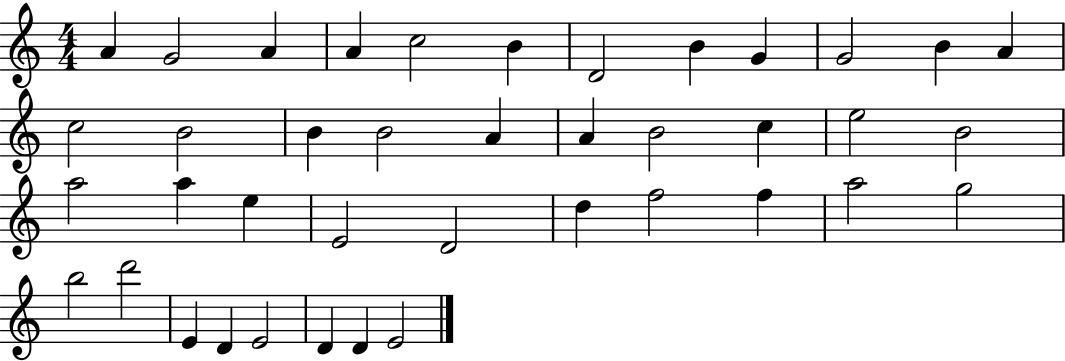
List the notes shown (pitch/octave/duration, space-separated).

A4/q G4/h A4/q A4/q C5/h B4/q D4/h B4/q G4/q G4/h B4/q A4/q C5/h B4/h B4/q B4/h A4/q A4/q B4/h C5/q E5/h B4/h A5/h A5/q E5/q E4/h D4/h D5/q F5/h F5/q A5/h G5/h B5/h D6/h E4/q D4/q E4/h D4/q D4/q E4/h